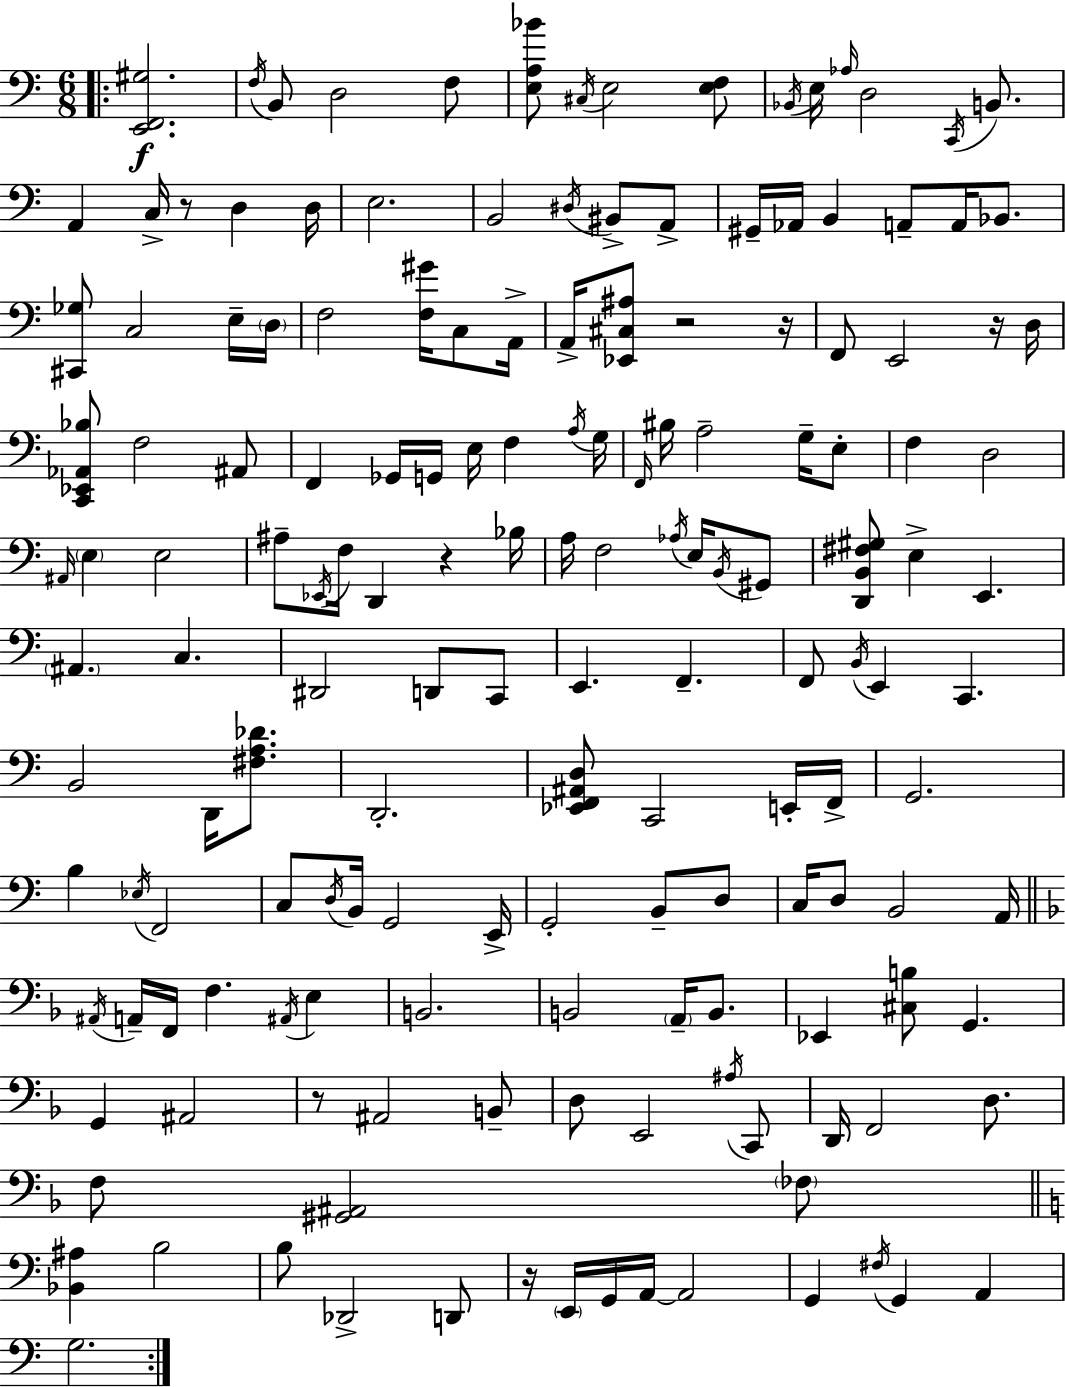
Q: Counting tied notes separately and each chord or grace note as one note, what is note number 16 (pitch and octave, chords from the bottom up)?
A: A2